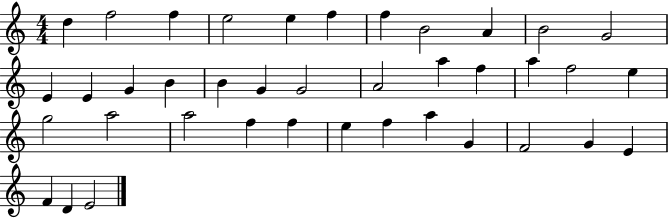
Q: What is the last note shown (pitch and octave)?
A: E4